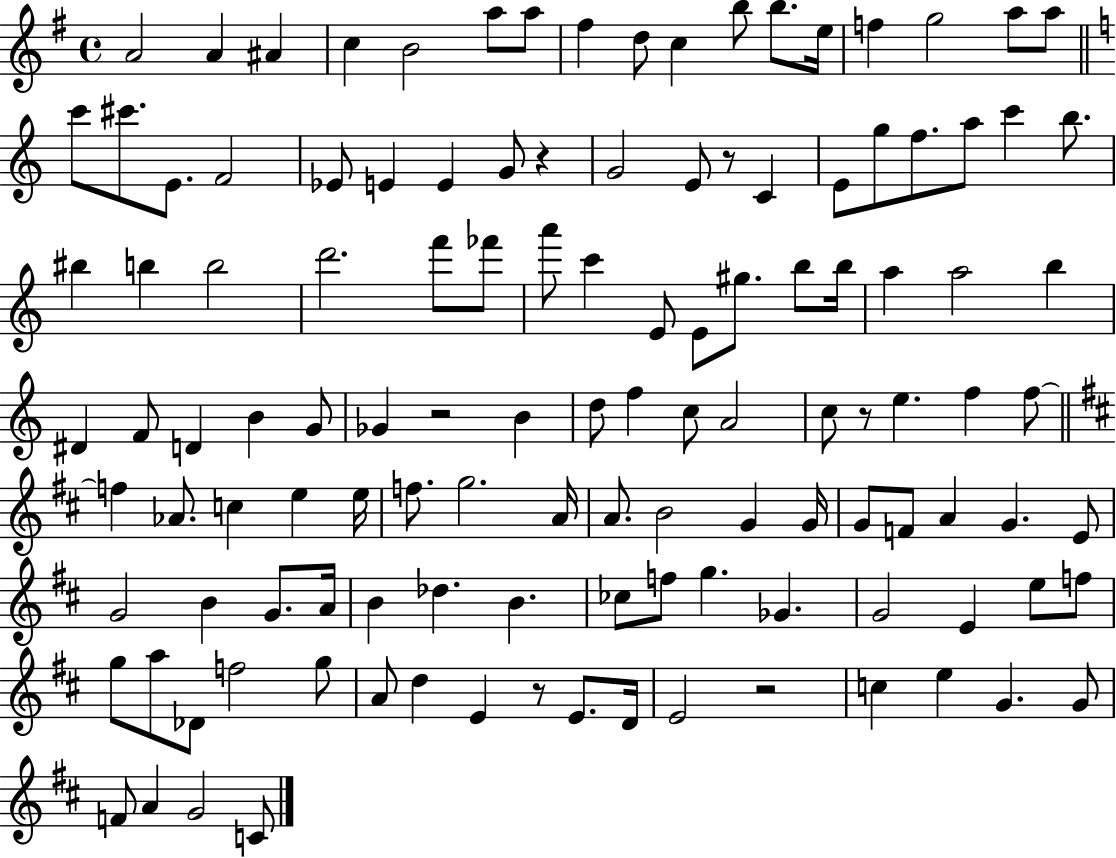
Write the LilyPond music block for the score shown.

{
  \clef treble
  \time 4/4
  \defaultTimeSignature
  \key g \major
  a'2 a'4 ais'4 | c''4 b'2 a''8 a''8 | fis''4 d''8 c''4 b''8 b''8. e''16 | f''4 g''2 a''8 a''8 | \break \bar "||" \break \key c \major c'''8 cis'''8. e'8. f'2 | ees'8 e'4 e'4 g'8 r4 | g'2 e'8 r8 c'4 | e'8 g''8 f''8. a''8 c'''4 b''8. | \break bis''4 b''4 b''2 | d'''2. f'''8 fes'''8 | a'''8 c'''4 e'8 e'8 gis''8. b''8 b''16 | a''4 a''2 b''4 | \break dis'4 f'8 d'4 b'4 g'8 | ges'4 r2 b'4 | d''8 f''4 c''8 a'2 | c''8 r8 e''4. f''4 f''8~ | \break \bar "||" \break \key d \major f''4 aes'8. c''4 e''4 e''16 | f''8. g''2. a'16 | a'8. b'2 g'4 g'16 | g'8 f'8 a'4 g'4. e'8 | \break g'2 b'4 g'8. a'16 | b'4 des''4. b'4. | ces''8 f''8 g''4. ges'4. | g'2 e'4 e''8 f''8 | \break g''8 a''8 des'8 f''2 g''8 | a'8 d''4 e'4 r8 e'8. d'16 | e'2 r2 | c''4 e''4 g'4. g'8 | \break f'8 a'4 g'2 c'8 | \bar "|."
}